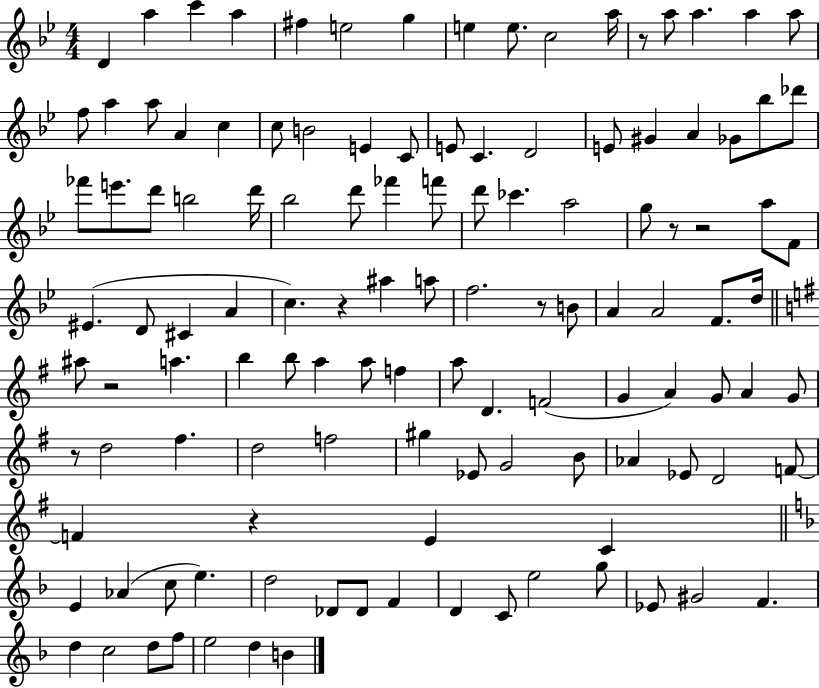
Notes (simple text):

D4/q A5/q C6/q A5/q F#5/q E5/h G5/q E5/q E5/e. C5/h A5/s R/e A5/e A5/q. A5/q A5/e F5/e A5/q A5/e A4/q C5/q C5/e B4/h E4/q C4/e E4/e C4/q. D4/h E4/e G#4/q A4/q Gb4/e Bb5/e Db6/e Fb6/e E6/e. D6/e B5/h D6/s Bb5/h D6/e Fb6/q F6/e D6/e Cb6/q. A5/h G5/e R/e R/h A5/e F4/e E#4/q. D4/e C#4/q A4/q C5/q. R/q A#5/q A5/e F5/h. R/e B4/e A4/q A4/h F4/e. D5/s A#5/e R/h A5/q. B5/q B5/e A5/q A5/e F5/q A5/e D4/q. F4/h G4/q A4/q G4/e A4/q G4/e R/e D5/h F#5/q. D5/h F5/h G#5/q Eb4/e G4/h B4/e Ab4/q Eb4/e D4/h F4/e F4/q R/q E4/q C4/q E4/q Ab4/q C5/e E5/q. D5/h Db4/e Db4/e F4/q D4/q C4/e E5/h G5/e Eb4/e G#4/h F4/q. D5/q C5/h D5/e F5/e E5/h D5/q B4/q